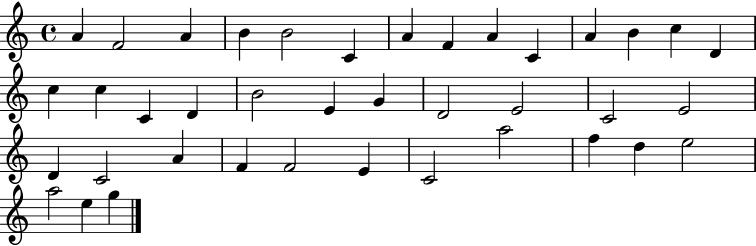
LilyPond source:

{
  \clef treble
  \time 4/4
  \defaultTimeSignature
  \key c \major
  a'4 f'2 a'4 | b'4 b'2 c'4 | a'4 f'4 a'4 c'4 | a'4 b'4 c''4 d'4 | \break c''4 c''4 c'4 d'4 | b'2 e'4 g'4 | d'2 e'2 | c'2 e'2 | \break d'4 c'2 a'4 | f'4 f'2 e'4 | c'2 a''2 | f''4 d''4 e''2 | \break a''2 e''4 g''4 | \bar "|."
}